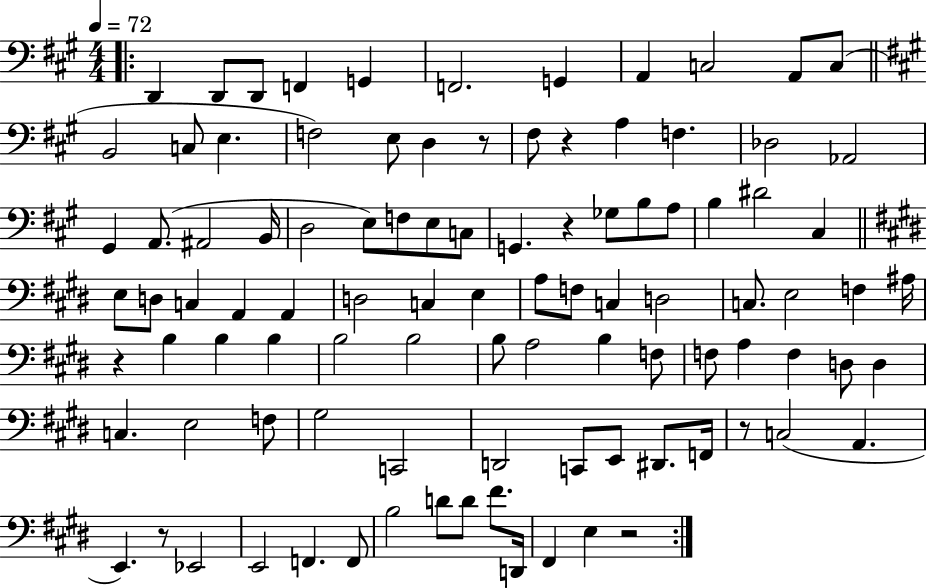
X:1
T:
M:4/4
L:1/8
Q:1/4=72
K:A clef=bass
|: D,,2 D,, D,, =F,,2 =G,,2 | =F,,6 =G,,2 | A,,2 =C,4 A,, (=C, ||
K:A clef=bass
B,,4 =C, E,3 | =F,4) E, D,2 z | F, z2 A,2 =F,3 | _D,4 _A,,4 |
G,,2 (A,,3/2 ^A,,4 B,,/2 | D,4 E,) =F, E, =C, | =G,,3 z2 _G, B, A, | B,2 ^D4 C,2 ||
K:E clef=bass
E, =D, =C,2 A,,2 A,,2 | =D,4 =C,2 E,2 | A, =F, =C,2 =D,4 | =C,3/2 E,4 =F,2 ^A,/2 |
z2 B,2 B,2 B,2 | B,4 B,4 | B, A,4 B,2 =F, | =F, A,2 =F,2 =D, =D,2 |
=C,3 E,4 =F, | G,4 =C,,4 | =D,,4 =C,, E,, ^D,,3/2 =F,,/2 | z (=C,4 A,,3 |
E,,3) z _E,,4 | E,,4 =F,,3 =F,, | B,4 =D =D F3/2 =D,,/2 | F,,2 E,2 z4 :|